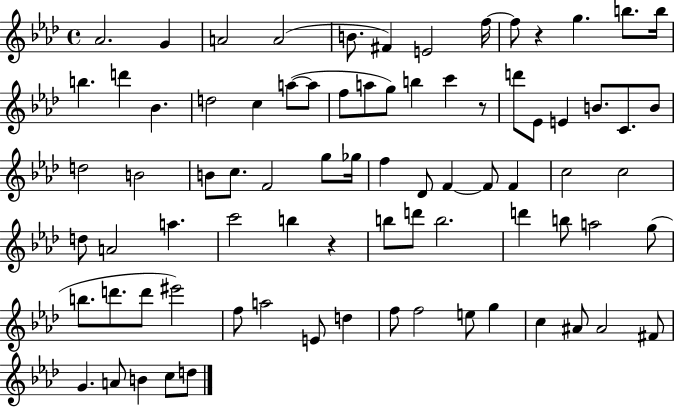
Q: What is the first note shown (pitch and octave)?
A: Ab4